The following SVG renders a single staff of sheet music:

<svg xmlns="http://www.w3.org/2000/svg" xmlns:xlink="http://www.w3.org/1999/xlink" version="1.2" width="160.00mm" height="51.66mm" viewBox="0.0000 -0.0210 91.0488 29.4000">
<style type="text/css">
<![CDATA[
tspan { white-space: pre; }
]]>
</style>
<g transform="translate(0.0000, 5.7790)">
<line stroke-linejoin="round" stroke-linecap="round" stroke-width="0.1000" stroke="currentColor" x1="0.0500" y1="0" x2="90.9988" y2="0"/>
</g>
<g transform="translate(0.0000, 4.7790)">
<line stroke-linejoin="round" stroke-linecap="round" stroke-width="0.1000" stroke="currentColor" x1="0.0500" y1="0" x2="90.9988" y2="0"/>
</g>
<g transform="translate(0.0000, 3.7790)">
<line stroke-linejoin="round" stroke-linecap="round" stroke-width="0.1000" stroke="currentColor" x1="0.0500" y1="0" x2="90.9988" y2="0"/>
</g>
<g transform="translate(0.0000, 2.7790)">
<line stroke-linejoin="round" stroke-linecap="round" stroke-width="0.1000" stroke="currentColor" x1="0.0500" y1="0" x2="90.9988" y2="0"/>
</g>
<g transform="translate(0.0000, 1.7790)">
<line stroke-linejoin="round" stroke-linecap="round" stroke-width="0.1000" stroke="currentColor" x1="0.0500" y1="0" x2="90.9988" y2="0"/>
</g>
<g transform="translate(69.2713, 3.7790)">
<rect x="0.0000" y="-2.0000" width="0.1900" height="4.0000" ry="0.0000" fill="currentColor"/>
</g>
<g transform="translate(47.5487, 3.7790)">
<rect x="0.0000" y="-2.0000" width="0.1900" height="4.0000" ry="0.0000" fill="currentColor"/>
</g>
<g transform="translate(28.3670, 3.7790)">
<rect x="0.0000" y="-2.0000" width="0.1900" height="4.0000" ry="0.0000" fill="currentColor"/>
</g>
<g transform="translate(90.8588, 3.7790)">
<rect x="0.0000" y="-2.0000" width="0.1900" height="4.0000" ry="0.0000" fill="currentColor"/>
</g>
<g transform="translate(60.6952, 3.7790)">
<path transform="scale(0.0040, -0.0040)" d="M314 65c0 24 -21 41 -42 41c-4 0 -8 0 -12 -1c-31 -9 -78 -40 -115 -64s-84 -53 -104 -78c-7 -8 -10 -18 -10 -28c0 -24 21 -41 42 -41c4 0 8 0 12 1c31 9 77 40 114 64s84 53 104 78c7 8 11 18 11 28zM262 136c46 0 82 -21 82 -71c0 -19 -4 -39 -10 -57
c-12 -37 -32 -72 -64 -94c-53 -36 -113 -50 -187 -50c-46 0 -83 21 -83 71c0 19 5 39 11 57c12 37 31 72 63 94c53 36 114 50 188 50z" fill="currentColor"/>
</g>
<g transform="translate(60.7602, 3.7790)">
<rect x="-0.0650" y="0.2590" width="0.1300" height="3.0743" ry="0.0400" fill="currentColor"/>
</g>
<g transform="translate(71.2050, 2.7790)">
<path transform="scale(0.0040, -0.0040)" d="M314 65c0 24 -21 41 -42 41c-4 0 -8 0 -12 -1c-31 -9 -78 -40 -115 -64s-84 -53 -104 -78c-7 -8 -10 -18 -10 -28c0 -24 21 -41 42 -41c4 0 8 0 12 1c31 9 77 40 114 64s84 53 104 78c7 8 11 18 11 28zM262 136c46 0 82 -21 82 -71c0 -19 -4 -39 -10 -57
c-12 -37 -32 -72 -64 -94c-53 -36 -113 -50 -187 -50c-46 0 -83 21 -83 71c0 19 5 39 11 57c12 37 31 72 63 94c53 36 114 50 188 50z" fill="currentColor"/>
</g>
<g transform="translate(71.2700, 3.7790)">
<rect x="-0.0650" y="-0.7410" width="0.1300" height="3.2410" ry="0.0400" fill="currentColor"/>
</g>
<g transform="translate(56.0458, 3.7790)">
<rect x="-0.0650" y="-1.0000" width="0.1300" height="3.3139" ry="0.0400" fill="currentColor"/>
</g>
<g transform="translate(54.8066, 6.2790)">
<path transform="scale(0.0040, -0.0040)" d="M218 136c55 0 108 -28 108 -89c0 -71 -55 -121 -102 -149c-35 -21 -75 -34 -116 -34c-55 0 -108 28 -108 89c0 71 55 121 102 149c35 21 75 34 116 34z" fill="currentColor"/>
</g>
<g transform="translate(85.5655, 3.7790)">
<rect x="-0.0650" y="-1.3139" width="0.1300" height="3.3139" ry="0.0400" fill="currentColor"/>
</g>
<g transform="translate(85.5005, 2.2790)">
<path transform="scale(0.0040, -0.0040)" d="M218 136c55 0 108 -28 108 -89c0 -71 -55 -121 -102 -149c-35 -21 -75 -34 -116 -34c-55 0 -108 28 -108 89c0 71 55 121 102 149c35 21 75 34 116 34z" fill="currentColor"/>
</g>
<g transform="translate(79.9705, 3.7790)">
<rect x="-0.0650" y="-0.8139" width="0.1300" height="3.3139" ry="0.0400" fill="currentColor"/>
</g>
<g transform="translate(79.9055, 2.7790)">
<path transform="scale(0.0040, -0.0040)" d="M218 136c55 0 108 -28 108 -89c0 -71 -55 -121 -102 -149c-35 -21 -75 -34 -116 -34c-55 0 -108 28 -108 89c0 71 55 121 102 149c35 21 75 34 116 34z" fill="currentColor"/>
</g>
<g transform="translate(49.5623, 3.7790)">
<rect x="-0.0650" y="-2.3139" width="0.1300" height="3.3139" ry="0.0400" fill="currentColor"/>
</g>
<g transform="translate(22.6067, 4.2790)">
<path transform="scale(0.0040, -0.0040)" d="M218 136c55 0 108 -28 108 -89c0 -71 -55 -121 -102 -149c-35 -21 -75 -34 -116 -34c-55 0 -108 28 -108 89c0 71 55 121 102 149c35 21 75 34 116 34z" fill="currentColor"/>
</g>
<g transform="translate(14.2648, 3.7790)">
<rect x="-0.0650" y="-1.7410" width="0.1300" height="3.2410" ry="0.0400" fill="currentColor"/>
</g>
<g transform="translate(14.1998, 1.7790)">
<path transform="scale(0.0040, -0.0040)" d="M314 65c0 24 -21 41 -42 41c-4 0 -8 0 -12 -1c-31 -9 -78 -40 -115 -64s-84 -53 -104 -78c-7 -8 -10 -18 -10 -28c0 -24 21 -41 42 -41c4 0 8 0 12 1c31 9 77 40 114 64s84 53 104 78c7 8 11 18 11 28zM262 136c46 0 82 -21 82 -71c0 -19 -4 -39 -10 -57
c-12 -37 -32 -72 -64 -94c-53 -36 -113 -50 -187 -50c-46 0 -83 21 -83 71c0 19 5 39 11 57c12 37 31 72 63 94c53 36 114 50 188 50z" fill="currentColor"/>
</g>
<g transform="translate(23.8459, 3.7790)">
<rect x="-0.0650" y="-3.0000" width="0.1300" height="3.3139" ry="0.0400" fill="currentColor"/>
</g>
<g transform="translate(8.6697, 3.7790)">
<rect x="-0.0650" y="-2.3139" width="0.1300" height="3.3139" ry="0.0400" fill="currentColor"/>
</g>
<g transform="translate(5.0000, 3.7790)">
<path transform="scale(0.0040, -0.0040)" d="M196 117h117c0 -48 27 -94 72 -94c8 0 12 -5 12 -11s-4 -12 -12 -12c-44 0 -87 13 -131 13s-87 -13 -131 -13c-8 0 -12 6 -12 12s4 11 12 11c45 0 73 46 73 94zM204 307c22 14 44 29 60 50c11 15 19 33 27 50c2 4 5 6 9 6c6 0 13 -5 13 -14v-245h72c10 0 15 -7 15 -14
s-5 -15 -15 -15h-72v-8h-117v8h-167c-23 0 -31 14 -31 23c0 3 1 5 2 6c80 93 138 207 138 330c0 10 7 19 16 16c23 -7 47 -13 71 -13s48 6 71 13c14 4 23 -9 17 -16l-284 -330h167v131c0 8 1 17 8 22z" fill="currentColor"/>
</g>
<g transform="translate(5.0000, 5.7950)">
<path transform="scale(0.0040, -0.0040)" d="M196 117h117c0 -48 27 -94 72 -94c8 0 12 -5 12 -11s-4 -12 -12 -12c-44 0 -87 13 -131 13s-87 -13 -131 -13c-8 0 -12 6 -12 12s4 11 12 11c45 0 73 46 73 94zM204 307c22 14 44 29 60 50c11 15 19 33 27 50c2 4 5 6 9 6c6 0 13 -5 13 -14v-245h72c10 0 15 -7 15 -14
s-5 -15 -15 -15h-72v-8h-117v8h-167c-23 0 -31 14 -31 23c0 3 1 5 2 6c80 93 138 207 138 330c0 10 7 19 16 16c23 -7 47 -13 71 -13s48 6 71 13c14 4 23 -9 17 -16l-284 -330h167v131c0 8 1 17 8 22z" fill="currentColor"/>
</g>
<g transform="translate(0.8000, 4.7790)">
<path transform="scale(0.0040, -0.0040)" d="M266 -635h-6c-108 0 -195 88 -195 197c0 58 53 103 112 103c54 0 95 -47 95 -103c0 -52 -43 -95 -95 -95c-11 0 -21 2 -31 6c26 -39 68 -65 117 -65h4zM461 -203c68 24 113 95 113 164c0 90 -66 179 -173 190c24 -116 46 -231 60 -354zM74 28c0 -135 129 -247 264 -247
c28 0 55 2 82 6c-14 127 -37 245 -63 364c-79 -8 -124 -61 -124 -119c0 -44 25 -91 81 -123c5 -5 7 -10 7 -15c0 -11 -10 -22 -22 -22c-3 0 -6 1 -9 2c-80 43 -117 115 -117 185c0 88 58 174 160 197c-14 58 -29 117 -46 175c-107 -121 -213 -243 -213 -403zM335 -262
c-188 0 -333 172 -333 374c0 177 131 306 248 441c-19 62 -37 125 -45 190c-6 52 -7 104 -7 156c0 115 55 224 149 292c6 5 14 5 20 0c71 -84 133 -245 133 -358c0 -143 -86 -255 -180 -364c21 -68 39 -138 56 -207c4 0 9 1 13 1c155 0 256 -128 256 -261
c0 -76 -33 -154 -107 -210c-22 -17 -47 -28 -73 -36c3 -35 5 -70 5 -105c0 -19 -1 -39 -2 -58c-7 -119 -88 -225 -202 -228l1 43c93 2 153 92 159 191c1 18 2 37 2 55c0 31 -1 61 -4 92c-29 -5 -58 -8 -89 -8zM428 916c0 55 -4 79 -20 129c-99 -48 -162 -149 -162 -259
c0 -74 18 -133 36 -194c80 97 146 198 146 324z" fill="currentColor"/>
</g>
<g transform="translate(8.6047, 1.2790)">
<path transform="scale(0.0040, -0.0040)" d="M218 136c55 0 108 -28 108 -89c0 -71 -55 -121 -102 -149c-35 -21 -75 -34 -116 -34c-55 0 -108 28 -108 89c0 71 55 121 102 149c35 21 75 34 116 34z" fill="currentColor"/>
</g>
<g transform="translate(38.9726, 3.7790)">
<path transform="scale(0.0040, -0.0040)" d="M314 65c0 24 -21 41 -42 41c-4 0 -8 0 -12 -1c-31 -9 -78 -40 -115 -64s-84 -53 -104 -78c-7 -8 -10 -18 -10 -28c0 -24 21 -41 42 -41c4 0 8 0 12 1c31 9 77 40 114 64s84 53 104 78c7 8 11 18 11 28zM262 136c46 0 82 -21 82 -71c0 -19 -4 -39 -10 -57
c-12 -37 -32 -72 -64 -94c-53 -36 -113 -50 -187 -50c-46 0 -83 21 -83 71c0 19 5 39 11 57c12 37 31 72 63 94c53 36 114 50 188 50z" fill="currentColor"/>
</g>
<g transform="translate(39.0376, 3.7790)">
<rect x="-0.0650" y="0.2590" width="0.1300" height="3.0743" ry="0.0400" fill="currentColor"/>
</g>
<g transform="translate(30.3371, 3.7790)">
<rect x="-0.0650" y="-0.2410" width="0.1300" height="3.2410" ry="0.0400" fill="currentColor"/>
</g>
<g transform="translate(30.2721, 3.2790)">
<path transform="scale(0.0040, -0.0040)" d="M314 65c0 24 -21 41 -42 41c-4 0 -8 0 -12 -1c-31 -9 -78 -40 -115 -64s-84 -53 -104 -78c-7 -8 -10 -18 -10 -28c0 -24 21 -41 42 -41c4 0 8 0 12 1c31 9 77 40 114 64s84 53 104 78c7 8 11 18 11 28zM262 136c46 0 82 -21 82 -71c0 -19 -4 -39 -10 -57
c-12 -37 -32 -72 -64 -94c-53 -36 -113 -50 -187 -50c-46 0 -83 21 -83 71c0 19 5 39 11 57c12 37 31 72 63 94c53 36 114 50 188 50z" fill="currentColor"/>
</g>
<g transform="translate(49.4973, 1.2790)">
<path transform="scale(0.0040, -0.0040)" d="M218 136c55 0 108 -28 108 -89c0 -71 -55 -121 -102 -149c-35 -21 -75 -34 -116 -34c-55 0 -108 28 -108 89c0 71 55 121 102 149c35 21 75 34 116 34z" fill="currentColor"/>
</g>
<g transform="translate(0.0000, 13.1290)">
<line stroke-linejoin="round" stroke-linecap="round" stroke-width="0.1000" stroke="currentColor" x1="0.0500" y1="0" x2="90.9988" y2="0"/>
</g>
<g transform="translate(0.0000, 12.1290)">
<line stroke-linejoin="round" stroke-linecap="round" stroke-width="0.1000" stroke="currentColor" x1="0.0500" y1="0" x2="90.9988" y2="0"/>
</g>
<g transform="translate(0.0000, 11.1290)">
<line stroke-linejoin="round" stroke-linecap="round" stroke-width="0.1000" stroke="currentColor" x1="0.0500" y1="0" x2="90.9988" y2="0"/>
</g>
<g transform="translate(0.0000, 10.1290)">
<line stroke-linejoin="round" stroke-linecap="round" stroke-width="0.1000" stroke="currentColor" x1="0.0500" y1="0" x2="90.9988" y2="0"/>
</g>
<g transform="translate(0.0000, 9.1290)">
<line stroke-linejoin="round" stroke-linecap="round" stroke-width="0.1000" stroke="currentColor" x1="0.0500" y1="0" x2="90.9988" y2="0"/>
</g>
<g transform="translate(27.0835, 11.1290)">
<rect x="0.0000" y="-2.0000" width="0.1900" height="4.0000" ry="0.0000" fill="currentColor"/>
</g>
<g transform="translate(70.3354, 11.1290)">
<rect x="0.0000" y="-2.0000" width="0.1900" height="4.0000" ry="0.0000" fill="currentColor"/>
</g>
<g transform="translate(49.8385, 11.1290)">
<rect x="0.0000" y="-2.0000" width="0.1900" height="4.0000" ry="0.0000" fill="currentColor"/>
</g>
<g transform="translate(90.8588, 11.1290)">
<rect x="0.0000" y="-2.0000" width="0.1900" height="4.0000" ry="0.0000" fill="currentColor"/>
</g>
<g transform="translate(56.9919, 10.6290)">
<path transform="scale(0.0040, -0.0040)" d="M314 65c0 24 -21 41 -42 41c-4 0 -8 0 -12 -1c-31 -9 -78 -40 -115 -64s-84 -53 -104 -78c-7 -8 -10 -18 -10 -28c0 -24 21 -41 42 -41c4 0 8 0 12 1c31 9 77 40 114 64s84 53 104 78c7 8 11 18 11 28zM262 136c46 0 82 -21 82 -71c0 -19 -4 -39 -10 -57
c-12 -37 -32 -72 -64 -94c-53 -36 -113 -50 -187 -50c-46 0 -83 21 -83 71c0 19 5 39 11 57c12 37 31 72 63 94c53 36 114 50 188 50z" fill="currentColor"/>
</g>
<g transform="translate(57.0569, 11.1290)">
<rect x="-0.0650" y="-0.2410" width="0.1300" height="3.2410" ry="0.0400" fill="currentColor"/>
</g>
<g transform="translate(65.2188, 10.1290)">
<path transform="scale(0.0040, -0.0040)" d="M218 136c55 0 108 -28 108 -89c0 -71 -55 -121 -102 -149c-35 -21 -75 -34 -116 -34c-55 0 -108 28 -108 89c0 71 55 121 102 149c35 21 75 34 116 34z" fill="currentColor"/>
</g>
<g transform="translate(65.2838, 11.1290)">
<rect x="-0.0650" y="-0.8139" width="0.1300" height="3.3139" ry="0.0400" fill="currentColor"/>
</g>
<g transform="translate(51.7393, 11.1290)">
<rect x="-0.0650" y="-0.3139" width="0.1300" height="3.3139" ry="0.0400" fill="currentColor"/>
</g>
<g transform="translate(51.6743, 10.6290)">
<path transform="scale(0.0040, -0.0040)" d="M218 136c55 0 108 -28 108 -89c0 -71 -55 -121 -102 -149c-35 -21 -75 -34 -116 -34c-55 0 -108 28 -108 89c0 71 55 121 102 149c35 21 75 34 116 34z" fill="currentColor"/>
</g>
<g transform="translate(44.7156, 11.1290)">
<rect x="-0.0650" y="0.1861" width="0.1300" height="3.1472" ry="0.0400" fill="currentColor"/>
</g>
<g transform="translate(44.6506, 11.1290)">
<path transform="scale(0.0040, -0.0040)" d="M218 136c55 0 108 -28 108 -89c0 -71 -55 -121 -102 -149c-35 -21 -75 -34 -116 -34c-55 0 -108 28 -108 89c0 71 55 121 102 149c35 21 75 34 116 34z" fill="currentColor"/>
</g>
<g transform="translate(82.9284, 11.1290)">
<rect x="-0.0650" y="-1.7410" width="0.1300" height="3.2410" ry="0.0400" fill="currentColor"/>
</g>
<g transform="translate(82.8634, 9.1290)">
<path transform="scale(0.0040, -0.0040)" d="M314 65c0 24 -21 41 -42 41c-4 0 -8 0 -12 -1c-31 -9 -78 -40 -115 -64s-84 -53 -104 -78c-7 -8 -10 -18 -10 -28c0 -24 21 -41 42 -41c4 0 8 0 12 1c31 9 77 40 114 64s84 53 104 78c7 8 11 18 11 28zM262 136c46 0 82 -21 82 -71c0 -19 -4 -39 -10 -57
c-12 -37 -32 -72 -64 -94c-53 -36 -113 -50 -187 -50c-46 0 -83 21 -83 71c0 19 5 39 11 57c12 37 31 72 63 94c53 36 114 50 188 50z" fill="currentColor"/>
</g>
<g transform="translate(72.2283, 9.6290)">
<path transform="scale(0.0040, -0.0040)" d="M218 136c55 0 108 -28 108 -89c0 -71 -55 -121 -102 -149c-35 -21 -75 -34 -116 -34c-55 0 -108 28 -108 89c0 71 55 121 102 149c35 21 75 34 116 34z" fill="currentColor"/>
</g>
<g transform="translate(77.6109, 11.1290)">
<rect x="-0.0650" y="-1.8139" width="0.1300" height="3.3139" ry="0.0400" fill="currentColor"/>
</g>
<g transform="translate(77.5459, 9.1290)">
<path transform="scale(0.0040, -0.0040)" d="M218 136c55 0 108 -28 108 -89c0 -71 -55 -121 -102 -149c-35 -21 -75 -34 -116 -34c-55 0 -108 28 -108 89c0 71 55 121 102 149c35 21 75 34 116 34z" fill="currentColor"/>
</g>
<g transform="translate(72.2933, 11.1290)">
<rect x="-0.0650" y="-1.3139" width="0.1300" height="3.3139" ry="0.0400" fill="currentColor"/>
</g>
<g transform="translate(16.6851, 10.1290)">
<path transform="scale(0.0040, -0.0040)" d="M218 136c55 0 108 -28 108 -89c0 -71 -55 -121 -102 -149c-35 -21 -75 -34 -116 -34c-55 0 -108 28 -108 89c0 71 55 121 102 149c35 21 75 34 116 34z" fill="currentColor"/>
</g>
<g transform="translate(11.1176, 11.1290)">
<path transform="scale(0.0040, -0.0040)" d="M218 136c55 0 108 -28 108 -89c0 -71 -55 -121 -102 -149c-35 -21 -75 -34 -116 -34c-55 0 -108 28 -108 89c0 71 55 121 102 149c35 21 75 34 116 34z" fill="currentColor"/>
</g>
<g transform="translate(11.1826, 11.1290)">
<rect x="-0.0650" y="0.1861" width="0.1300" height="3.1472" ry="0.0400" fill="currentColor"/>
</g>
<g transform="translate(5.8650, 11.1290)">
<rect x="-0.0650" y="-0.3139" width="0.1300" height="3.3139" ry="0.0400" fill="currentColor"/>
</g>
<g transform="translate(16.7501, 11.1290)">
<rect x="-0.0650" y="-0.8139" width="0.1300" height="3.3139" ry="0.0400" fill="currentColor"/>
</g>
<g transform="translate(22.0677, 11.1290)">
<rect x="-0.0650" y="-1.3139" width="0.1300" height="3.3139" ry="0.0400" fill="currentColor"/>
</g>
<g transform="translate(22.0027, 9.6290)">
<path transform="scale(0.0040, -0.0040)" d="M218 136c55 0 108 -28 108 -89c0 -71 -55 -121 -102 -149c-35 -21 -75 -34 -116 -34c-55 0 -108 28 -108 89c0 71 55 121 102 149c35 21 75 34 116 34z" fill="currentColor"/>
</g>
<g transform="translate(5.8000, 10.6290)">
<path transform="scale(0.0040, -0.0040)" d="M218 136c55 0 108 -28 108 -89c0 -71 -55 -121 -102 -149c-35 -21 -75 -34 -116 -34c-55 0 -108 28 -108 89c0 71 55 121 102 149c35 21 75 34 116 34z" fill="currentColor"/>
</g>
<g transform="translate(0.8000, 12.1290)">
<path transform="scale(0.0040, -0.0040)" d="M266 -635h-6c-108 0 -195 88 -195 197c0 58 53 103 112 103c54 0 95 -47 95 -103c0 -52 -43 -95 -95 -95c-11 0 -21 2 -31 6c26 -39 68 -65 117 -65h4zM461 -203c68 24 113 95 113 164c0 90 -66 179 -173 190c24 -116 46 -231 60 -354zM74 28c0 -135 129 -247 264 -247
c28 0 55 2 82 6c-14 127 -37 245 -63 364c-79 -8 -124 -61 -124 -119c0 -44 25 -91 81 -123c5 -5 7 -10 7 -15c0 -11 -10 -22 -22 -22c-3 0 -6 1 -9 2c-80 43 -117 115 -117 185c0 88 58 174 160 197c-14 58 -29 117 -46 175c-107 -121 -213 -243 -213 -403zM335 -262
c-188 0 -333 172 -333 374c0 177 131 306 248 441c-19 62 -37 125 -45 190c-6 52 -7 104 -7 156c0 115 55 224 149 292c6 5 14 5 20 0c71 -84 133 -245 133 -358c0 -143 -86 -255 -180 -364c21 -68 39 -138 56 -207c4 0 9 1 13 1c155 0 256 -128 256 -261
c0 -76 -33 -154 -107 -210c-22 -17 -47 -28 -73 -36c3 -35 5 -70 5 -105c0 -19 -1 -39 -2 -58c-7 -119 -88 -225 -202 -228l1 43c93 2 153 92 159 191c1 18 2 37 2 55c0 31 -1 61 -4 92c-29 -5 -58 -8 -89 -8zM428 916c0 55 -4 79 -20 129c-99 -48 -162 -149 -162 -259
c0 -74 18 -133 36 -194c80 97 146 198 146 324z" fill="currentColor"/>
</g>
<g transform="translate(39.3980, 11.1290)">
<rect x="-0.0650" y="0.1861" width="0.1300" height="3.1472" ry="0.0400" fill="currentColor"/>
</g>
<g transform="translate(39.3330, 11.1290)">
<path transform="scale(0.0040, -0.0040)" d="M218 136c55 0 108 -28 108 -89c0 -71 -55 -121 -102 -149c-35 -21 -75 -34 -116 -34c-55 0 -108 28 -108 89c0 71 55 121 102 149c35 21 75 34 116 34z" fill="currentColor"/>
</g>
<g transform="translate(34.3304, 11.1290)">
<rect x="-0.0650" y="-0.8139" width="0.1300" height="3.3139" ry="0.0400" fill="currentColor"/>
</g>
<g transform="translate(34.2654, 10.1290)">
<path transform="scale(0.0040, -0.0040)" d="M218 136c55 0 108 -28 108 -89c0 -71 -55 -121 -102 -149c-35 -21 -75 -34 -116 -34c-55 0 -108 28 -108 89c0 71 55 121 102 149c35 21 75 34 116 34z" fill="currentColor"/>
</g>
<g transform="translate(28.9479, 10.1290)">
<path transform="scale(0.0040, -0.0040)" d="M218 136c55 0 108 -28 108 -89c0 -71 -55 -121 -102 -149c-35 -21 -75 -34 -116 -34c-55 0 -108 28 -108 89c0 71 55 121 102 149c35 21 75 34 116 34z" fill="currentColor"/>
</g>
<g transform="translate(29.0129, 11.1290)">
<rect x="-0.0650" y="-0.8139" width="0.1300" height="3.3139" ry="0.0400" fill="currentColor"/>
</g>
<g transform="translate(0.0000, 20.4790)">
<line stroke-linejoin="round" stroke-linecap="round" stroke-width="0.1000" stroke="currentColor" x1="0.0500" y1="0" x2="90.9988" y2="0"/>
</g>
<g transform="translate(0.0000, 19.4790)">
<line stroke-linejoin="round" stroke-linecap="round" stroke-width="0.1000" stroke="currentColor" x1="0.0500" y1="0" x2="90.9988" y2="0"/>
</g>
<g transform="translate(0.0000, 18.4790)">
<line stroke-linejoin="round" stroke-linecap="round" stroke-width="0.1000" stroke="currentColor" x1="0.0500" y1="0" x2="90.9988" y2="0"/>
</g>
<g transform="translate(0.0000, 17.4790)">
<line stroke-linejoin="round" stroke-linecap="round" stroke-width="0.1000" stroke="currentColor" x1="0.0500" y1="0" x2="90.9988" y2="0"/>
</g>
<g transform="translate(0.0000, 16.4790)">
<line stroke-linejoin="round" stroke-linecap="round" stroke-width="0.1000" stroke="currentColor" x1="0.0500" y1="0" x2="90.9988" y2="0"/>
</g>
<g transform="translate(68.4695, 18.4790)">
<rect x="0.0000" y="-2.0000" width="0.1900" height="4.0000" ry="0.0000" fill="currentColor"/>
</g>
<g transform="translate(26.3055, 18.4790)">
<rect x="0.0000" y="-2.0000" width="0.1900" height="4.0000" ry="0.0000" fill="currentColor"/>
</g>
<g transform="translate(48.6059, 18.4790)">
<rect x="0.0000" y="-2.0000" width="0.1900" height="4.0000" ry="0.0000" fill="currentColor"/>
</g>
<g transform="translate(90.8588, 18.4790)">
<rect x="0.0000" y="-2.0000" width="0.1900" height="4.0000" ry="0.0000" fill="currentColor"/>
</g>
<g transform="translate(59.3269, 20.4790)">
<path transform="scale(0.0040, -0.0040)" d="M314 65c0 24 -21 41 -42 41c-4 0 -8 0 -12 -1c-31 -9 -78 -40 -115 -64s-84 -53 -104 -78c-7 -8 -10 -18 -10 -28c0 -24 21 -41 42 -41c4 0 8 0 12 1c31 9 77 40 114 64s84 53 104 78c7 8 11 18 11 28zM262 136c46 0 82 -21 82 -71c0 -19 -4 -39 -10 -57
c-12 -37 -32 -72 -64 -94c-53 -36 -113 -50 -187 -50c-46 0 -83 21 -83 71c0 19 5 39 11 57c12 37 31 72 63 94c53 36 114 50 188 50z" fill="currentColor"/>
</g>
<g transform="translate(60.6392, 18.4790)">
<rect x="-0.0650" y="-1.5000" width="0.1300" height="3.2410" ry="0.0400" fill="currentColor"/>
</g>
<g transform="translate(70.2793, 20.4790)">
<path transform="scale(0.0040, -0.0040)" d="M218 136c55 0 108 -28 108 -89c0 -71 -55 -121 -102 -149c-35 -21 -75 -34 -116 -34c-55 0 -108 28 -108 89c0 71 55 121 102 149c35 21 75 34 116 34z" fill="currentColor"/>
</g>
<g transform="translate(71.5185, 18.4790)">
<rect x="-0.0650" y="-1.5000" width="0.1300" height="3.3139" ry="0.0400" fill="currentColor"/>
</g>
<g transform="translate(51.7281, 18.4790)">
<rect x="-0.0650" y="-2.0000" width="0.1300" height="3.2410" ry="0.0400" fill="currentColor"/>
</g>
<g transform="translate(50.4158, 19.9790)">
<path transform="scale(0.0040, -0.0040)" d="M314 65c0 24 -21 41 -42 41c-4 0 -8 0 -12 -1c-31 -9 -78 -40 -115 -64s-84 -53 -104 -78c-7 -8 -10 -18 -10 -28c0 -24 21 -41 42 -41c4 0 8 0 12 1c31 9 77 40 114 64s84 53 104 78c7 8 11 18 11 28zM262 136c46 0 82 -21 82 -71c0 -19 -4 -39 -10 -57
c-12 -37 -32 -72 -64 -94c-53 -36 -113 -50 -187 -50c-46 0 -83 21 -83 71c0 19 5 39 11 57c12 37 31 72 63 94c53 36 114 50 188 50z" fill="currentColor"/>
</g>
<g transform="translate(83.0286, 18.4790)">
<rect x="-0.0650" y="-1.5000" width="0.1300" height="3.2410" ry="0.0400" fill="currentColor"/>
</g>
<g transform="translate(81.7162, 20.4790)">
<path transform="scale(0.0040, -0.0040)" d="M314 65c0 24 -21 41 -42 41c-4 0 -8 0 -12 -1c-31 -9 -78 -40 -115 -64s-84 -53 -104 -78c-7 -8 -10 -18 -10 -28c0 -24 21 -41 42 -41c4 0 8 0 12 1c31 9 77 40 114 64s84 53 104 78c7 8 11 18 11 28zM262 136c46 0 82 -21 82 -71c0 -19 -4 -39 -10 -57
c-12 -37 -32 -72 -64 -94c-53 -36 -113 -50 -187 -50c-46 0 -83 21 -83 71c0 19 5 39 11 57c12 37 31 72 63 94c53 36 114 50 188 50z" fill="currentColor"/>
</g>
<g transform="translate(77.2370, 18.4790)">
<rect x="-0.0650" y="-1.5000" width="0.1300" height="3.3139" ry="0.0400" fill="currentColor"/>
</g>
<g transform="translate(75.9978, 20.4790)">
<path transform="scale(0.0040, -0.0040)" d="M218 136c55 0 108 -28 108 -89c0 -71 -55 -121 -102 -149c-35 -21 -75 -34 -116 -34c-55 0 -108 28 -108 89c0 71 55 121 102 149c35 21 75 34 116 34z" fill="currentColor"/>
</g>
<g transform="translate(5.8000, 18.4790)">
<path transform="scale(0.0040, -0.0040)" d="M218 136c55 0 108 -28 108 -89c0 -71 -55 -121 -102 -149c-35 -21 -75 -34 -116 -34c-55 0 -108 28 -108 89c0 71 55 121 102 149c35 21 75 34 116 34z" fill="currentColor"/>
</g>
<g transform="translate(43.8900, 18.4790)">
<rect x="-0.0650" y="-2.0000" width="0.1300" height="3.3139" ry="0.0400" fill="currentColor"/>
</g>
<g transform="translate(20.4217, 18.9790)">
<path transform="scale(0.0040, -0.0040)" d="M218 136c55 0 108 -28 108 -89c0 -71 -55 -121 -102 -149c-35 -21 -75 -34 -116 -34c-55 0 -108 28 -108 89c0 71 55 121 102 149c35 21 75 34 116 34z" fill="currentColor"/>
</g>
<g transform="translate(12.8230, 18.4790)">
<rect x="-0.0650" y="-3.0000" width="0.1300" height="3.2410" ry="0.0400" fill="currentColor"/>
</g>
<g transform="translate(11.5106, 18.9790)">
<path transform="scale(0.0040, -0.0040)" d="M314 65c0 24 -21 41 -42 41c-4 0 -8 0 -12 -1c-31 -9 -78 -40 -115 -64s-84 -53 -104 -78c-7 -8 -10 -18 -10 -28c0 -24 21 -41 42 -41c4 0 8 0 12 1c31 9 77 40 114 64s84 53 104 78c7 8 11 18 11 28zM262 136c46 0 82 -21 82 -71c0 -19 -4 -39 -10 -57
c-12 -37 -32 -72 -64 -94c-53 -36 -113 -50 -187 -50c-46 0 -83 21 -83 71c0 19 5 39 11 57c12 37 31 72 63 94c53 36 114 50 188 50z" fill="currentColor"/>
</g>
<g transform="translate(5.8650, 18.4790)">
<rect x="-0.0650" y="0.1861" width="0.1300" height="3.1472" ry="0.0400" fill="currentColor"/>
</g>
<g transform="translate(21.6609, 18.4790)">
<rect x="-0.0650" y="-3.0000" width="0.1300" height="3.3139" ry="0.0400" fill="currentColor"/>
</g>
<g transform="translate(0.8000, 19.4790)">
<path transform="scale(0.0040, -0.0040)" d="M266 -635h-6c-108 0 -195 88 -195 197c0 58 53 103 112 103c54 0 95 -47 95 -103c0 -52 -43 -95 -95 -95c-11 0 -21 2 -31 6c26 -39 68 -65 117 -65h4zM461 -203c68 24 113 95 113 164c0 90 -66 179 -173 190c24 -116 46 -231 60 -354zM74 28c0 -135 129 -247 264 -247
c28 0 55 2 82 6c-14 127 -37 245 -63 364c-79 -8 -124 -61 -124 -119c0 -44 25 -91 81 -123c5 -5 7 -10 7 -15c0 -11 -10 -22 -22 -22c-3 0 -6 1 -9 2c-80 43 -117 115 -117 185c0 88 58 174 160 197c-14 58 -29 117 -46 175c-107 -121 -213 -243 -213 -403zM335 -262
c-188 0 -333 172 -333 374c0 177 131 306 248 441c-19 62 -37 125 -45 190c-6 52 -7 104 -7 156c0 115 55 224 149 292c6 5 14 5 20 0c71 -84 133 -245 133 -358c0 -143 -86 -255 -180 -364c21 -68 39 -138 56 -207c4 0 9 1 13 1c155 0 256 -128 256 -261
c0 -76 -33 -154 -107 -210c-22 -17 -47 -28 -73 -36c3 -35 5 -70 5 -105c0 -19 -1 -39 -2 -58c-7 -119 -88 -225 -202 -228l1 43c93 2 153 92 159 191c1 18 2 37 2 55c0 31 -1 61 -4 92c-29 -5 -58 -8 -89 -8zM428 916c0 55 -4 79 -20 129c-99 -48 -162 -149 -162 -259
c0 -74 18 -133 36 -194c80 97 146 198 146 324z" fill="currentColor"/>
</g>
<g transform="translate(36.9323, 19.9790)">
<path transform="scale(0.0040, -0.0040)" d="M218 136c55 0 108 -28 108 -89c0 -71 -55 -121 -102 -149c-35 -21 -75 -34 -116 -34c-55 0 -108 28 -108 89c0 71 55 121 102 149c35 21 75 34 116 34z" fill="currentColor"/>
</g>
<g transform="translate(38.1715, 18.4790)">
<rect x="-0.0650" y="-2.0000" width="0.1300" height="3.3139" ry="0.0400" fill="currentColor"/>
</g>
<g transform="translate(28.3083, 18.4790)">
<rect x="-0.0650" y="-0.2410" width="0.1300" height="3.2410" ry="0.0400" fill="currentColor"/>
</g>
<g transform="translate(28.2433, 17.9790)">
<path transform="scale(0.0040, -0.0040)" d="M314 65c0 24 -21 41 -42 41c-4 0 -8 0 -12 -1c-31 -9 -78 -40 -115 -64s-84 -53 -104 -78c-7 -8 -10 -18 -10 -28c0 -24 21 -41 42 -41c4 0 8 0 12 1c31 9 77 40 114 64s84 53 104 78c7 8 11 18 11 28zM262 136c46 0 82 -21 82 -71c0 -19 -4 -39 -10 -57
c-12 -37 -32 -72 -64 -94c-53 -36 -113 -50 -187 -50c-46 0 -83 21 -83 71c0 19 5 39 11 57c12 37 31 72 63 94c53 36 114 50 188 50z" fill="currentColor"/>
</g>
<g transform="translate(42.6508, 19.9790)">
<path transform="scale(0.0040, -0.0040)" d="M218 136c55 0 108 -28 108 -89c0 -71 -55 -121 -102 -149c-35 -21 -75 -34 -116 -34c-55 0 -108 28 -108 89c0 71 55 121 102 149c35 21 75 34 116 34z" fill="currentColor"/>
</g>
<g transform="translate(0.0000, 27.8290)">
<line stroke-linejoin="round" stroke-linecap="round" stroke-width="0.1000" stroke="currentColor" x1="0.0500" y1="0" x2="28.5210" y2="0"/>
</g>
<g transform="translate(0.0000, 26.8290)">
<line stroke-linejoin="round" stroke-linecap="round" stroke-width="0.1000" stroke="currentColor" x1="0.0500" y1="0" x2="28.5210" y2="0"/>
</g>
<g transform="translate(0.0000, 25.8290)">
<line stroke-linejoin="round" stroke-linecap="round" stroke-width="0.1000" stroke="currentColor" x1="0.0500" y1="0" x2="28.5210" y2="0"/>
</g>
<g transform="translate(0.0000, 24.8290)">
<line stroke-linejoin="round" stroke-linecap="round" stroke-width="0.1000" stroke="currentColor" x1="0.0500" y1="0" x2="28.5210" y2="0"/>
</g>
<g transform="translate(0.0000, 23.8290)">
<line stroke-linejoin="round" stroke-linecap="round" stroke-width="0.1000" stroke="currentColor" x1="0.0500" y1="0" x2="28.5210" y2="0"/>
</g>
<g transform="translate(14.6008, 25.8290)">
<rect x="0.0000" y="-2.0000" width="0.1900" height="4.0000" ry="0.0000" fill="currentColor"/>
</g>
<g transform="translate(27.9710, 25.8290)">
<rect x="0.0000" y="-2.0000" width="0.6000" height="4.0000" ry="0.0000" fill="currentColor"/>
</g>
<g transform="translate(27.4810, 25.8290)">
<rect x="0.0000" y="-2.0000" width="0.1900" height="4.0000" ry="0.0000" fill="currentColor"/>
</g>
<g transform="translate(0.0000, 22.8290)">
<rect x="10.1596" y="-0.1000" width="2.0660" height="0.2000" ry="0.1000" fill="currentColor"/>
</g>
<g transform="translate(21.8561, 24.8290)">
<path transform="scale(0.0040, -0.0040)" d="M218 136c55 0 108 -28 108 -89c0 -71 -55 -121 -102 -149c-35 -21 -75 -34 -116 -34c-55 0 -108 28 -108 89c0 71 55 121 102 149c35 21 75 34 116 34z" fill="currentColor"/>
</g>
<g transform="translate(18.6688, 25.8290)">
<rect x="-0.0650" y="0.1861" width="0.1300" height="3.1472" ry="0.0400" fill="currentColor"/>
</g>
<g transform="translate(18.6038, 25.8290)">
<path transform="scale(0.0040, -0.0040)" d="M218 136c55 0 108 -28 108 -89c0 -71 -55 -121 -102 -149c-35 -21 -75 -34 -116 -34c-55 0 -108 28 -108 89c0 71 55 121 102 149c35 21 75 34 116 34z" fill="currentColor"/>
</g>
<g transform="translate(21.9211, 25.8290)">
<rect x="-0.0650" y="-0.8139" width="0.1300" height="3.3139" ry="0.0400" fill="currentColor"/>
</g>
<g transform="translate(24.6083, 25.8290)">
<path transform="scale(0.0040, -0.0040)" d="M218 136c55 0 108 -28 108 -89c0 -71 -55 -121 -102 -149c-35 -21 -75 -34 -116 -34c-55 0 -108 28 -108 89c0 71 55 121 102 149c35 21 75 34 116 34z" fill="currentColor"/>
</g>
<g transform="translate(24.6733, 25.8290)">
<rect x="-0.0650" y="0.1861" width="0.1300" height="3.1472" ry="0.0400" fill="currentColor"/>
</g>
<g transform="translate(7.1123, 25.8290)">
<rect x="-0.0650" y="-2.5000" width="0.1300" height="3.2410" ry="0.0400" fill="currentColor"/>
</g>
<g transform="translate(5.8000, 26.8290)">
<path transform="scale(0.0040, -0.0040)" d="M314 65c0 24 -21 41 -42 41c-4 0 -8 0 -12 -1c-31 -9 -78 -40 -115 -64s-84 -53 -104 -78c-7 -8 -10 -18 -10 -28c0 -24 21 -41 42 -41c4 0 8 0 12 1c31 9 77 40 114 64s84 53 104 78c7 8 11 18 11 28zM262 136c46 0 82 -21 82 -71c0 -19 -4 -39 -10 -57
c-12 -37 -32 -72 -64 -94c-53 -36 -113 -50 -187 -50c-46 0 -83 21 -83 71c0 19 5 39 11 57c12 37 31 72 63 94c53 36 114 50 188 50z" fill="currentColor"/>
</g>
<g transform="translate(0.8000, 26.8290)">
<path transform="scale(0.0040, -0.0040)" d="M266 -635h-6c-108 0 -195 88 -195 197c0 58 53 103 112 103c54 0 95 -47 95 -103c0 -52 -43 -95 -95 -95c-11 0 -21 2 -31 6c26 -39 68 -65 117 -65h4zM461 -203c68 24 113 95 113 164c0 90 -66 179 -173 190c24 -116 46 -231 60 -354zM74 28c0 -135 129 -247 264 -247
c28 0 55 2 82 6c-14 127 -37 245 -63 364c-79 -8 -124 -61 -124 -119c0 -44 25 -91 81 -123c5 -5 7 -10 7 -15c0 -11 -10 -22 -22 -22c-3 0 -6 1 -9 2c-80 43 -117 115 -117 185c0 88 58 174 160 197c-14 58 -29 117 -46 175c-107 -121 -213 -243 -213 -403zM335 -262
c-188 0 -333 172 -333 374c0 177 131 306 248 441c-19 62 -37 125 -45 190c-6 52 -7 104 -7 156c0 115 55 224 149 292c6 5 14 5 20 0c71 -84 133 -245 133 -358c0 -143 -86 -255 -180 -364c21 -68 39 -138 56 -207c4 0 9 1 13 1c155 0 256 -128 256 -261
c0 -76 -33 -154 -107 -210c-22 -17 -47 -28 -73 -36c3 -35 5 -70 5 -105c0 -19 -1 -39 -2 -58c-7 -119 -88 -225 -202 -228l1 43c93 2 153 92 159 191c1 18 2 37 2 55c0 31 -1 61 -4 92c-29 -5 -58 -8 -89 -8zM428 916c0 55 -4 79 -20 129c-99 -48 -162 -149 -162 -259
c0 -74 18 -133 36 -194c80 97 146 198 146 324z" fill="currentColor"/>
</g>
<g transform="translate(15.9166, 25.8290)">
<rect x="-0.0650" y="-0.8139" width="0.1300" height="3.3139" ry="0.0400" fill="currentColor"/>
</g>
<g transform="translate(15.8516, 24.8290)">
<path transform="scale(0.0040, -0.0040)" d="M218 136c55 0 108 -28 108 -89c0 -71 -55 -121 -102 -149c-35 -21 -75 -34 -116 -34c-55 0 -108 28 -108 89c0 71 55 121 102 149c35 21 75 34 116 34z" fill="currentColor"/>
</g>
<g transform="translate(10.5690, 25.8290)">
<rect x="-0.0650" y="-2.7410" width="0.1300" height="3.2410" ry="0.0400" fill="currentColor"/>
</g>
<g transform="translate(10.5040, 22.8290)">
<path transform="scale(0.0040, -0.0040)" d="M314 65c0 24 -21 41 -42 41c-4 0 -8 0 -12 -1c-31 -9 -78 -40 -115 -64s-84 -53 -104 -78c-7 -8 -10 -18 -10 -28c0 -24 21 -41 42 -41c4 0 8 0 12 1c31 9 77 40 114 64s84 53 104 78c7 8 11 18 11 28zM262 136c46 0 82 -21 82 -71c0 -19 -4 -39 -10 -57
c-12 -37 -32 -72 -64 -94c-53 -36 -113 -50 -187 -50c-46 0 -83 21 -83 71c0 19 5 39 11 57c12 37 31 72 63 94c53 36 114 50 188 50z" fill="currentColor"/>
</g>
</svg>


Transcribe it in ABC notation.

X:1
T:
M:4/4
L:1/8
K:C
g2 f4 A2 | c4 B4 | g2 D2 B4 | d4 d2 e2 |
c2 B2 d2 e2 | d2 d2 B2 B2 | c2 c4 d2 | e2 f2 f4 |
B2 A4 A2 | c4 F2 F2 | F4 E4 | E2 E2 E4 |
G4 a4 | d2 B2 d2 B2 |]